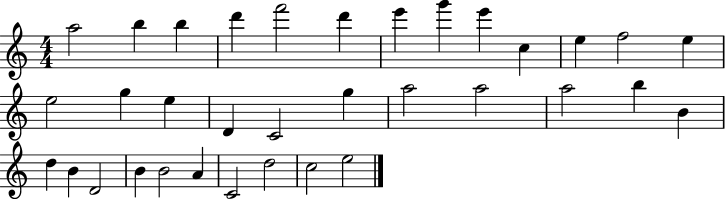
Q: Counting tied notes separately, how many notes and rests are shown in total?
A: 34